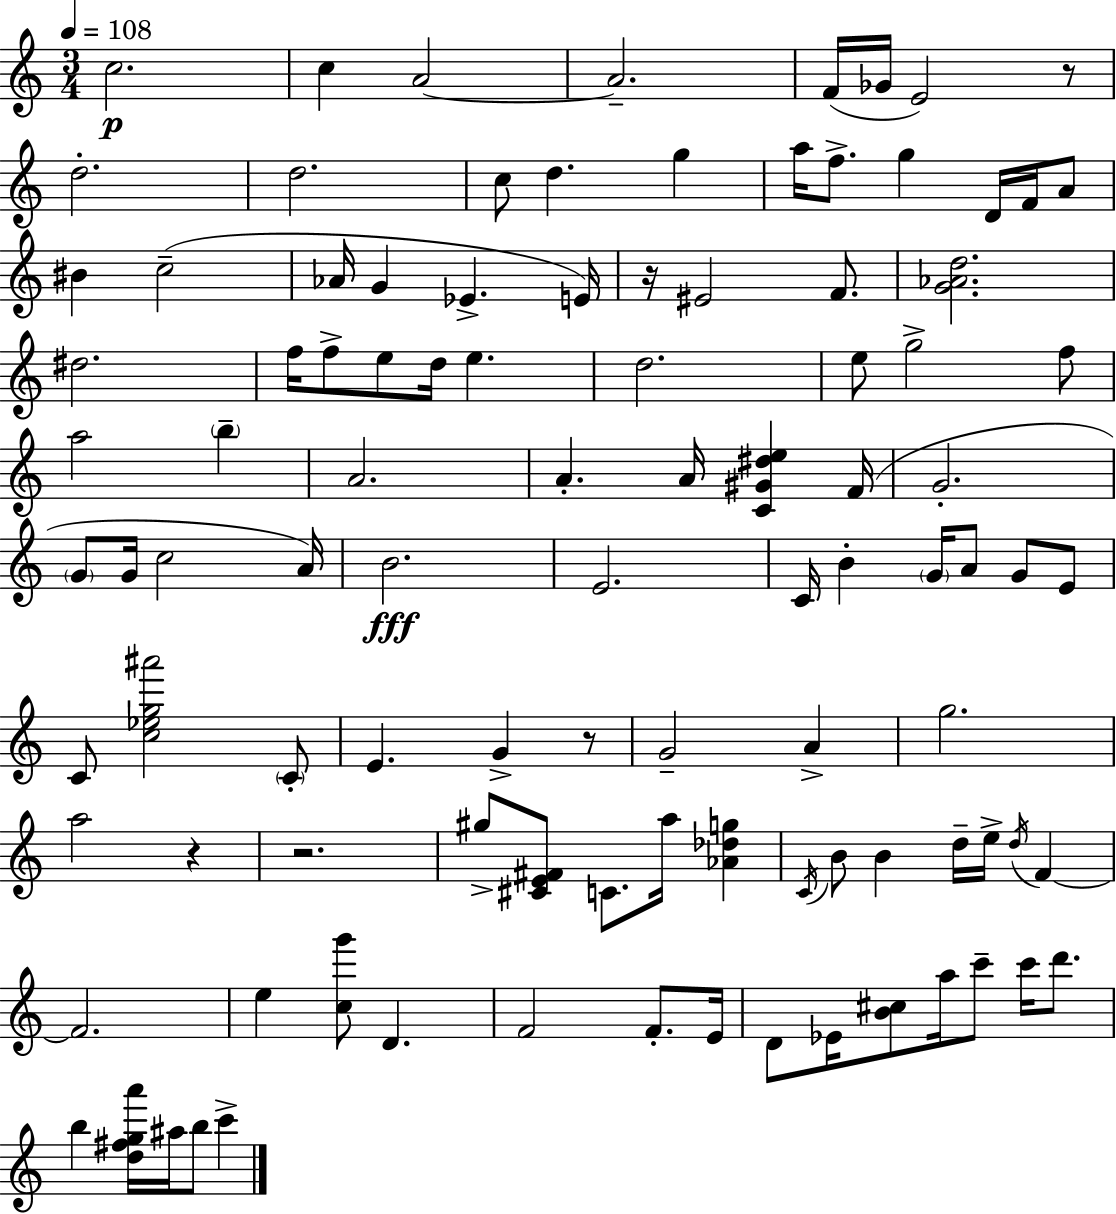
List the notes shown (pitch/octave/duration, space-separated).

C5/h. C5/q A4/h A4/h. F4/s Gb4/s E4/h R/e D5/h. D5/h. C5/e D5/q. G5/q A5/s F5/e. G5/q D4/s F4/s A4/e B#4/q C5/h Ab4/s G4/q Eb4/q. E4/s R/s E#4/h F4/e. [G4,Ab4,D5]/h. D#5/h. F5/s F5/e E5/e D5/s E5/q. D5/h. E5/e G5/h F5/e A5/h B5/q A4/h. A4/q. A4/s [C4,G#4,D#5,E5]/q F4/s G4/h. G4/e G4/s C5/h A4/s B4/h. E4/h. C4/s B4/q G4/s A4/e G4/e E4/e C4/e [C5,Eb5,G5,A#6]/h C4/e E4/q. G4/q R/e G4/h A4/q G5/h. A5/h R/q R/h. G#5/e [C#4,E4,F#4]/e C4/e. A5/s [Ab4,Db5,G5]/q {C4/s} B4/e B4/q D5/s E5/s {D5/s} F4/q F4/h. E5/q [C5,G6]/e D4/q. F4/h F4/e. E4/s D4/e Eb4/s [B4,C#5]/e A5/s C6/e C6/s D6/e. B5/q [D5,F#5,G5,A6]/s A#5/s B5/e C6/q